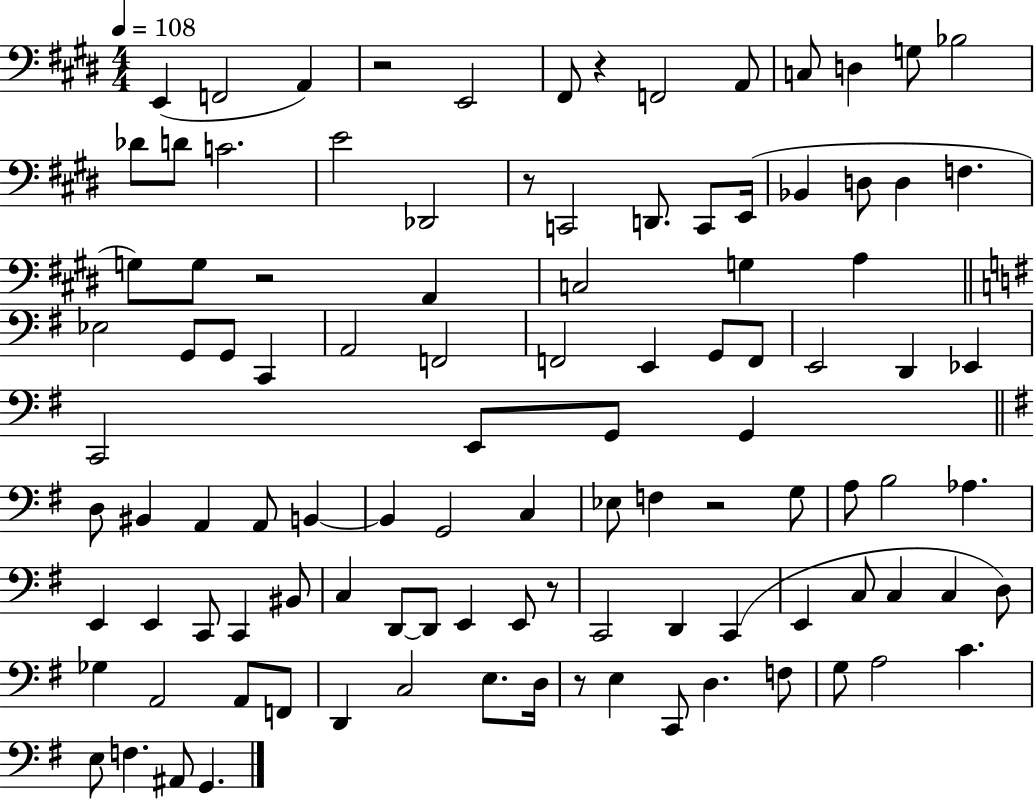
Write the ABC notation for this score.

X:1
T:
M:4/4
L:1/8
Q:1/4=108
K:E clef=bass
(E,,2 =F,,4 A,,2) | z4 E,,4 | F,, z2 =F,,4 A,, | =C, =D,2 =G, _B,4 |
_D =D =C6 | E4 _D,,4 | z =C,,4 =D,,3/2 =C,, (E,,/2 | _B,,2 =D, =D,2 =F,3 |
=G,) =G, z4 A,,2 | =C,4 =G,2 A,2 ||
K:G clef=bass
_E,4 G,, G,, C,,2 | A,,4 =F,,4 | =F,,4 E,,2 G,, =F,, | E,,4 D,,2 _E,,2 |
C,,4 E,, G,, G,,2 ||
K:G clef=bass
D, ^B,,2 A,,2 A,, =B,,2- | B,,2 G,,4 C,2 | _E, =F,2 z4 G, | A, B,4 _A,3 |
E,,2 E,,2 C,, C,,2 ^B,, | C,2 D,,- D,, E,,2 E,, z | C,,4 D,,2 (C,,2 | E,,2 C, C,2 C,2 D,) |
_G,2 A,,4 A,, =F,, | D,,2 C,4 E,3/2 D,/2 | z E,2 C,, D,3 =F, | G, A,4 C3 |
E, =F,3 ^A,, G,,3 |]